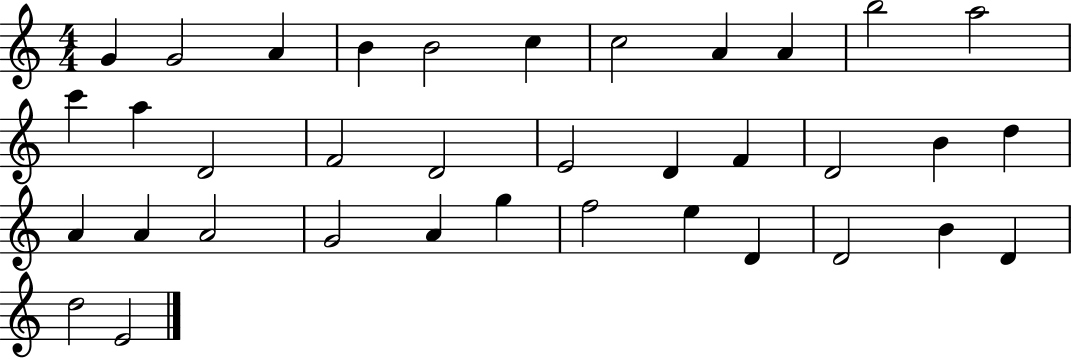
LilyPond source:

{
  \clef treble
  \numericTimeSignature
  \time 4/4
  \key c \major
  g'4 g'2 a'4 | b'4 b'2 c''4 | c''2 a'4 a'4 | b''2 a''2 | \break c'''4 a''4 d'2 | f'2 d'2 | e'2 d'4 f'4 | d'2 b'4 d''4 | \break a'4 a'4 a'2 | g'2 a'4 g''4 | f''2 e''4 d'4 | d'2 b'4 d'4 | \break d''2 e'2 | \bar "|."
}